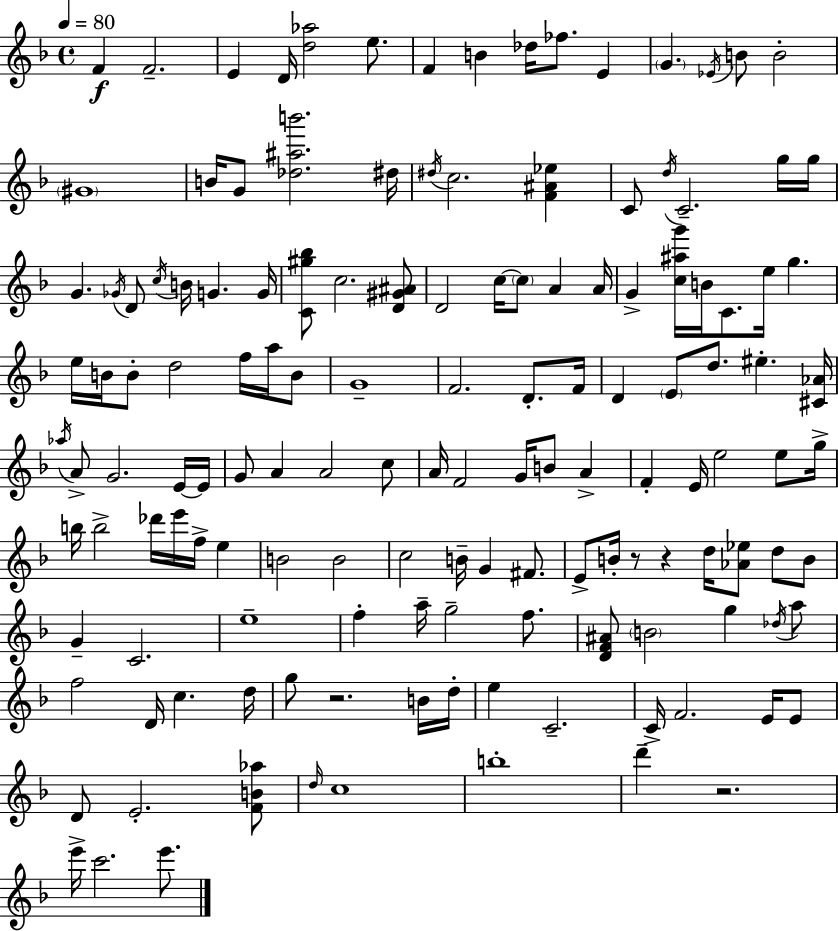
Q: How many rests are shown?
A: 4